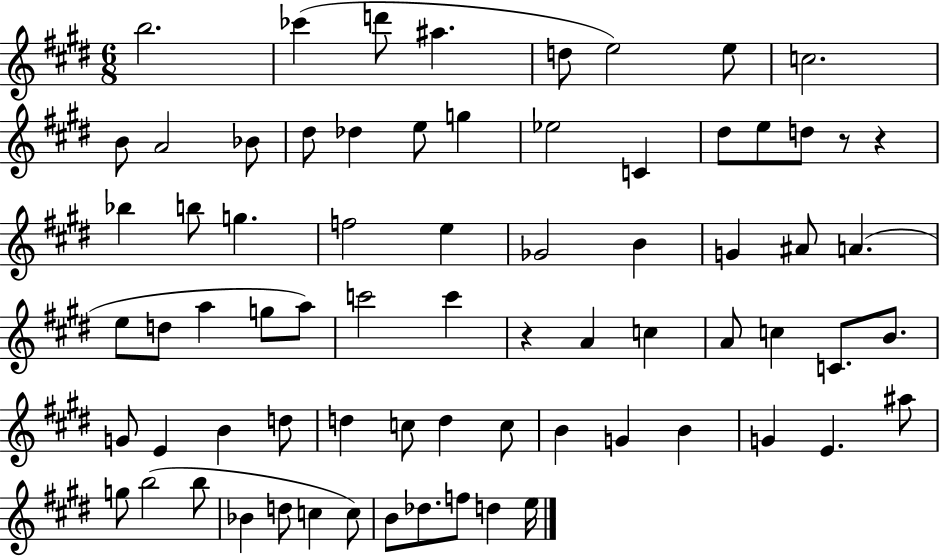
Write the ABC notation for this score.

X:1
T:
M:6/8
L:1/8
K:E
b6 | (_c'2 =d' ^a3 | =d e4) e | =c6 |
B A4 _B | d _d2 e =g2 | _e4 =C2 | d e =d z z2 |
_b2 =b =g3 | =f4 e2 | _G4 B2 | =G2 ^A (=A3 |
e =d a2 =g a) | =c'4 =c'2 | z2 A2 =c2 | A =c2 =C3/2 B3/2 |
=G E2 B2 =d | =d2 =c =d2 =c | B2 =G2 B2 | =G2 E3 ^a |
=g (b4 b | _B2 =d =c2 =c) | B _d3/2 =f =d2 e/2 |]